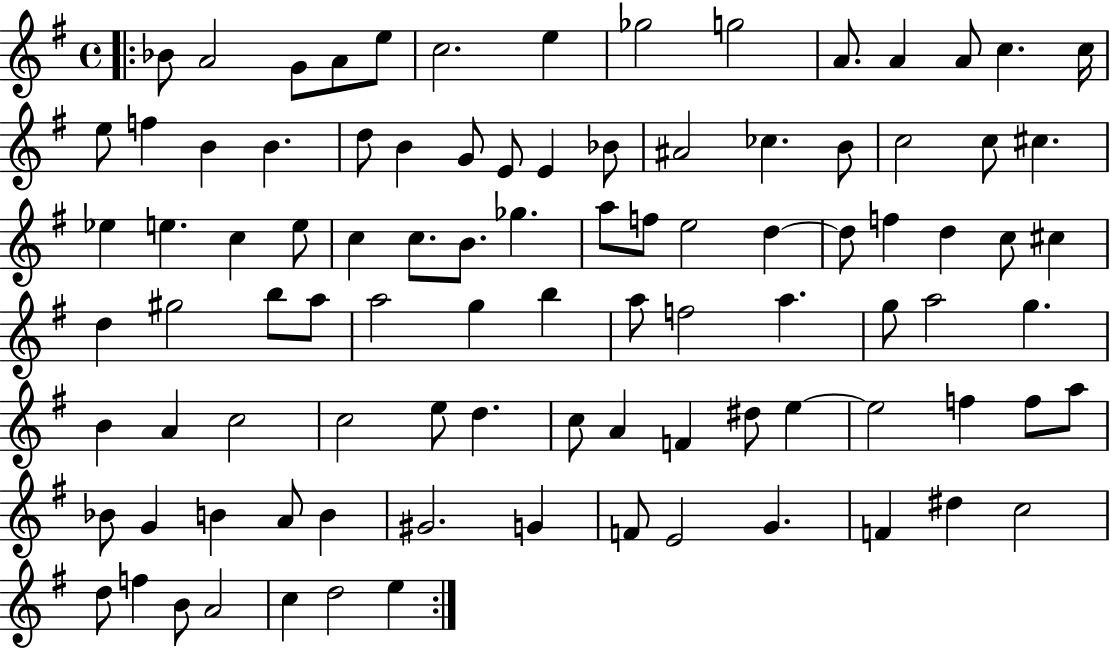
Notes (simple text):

Bb4/e A4/h G4/e A4/e E5/e C5/h. E5/q Gb5/h G5/h A4/e. A4/q A4/e C5/q. C5/s E5/e F5/q B4/q B4/q. D5/e B4/q G4/e E4/e E4/q Bb4/e A#4/h Cb5/q. B4/e C5/h C5/e C#5/q. Eb5/q E5/q. C5/q E5/e C5/q C5/e. B4/e. Gb5/q. A5/e F5/e E5/h D5/q D5/e F5/q D5/q C5/e C#5/q D5/q G#5/h B5/e A5/e A5/h G5/q B5/q A5/e F5/h A5/q. G5/e A5/h G5/q. B4/q A4/q C5/h C5/h E5/e D5/q. C5/e A4/q F4/q D#5/e E5/q E5/h F5/q F5/e A5/e Bb4/e G4/q B4/q A4/e B4/q G#4/h. G4/q F4/e E4/h G4/q. F4/q D#5/q C5/h D5/e F5/q B4/e A4/h C5/q D5/h E5/q